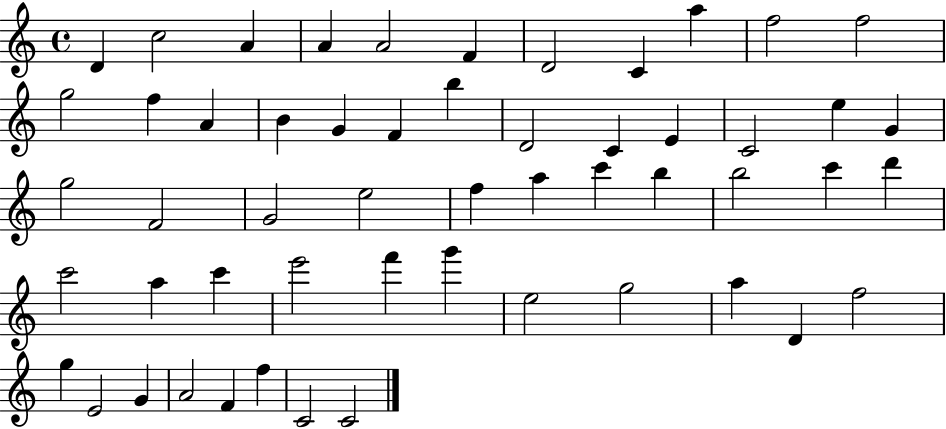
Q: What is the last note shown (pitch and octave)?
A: C4